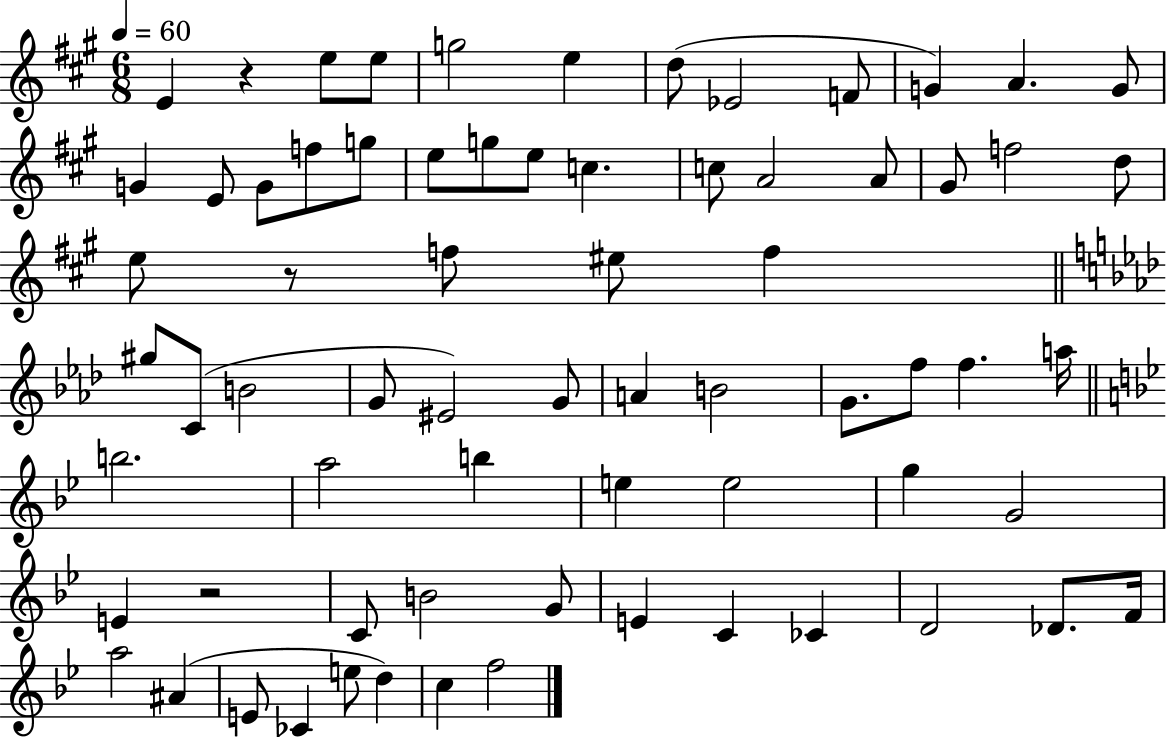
{
  \clef treble
  \numericTimeSignature
  \time 6/8
  \key a \major
  \tempo 4 = 60
  e'4 r4 e''8 e''8 | g''2 e''4 | d''8( ees'2 f'8 | g'4) a'4. g'8 | \break g'4 e'8 g'8 f''8 g''8 | e''8 g''8 e''8 c''4. | c''8 a'2 a'8 | gis'8 f''2 d''8 | \break e''8 r8 f''8 eis''8 f''4 | \bar "||" \break \key f \minor gis''8 c'8( b'2 | g'8 eis'2) g'8 | a'4 b'2 | g'8. f''8 f''4. a''16 | \break \bar "||" \break \key bes \major b''2. | a''2 b''4 | e''4 e''2 | g''4 g'2 | \break e'4 r2 | c'8 b'2 g'8 | e'4 c'4 ces'4 | d'2 des'8. f'16 | \break a''2 ais'4( | e'8 ces'4 e''8 d''4) | c''4 f''2 | \bar "|."
}